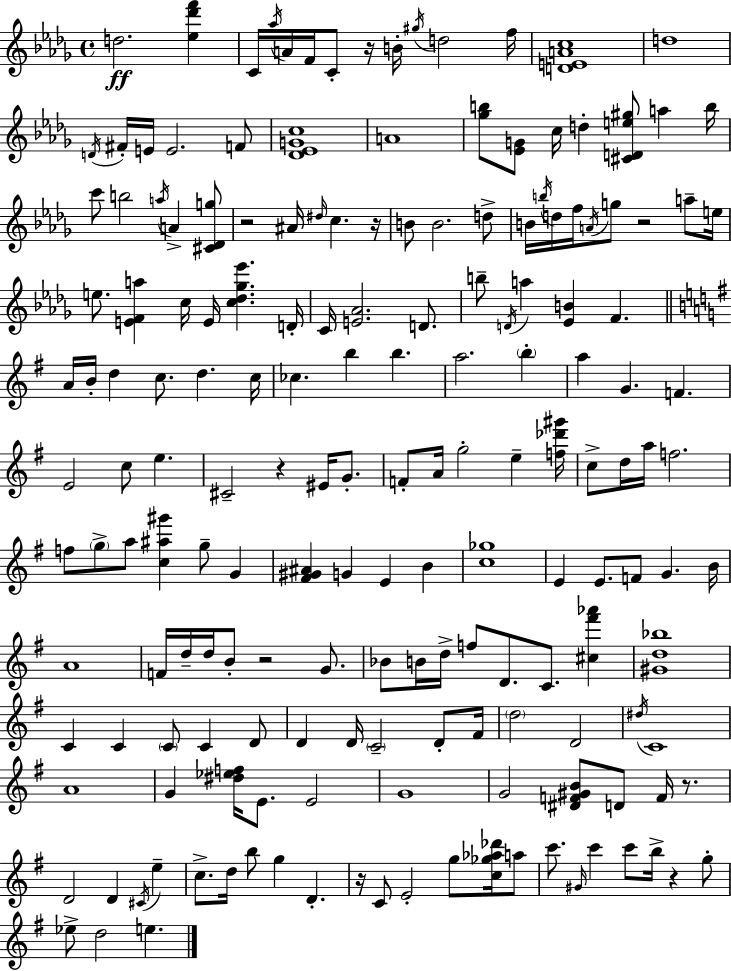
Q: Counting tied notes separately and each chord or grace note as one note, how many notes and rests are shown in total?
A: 175